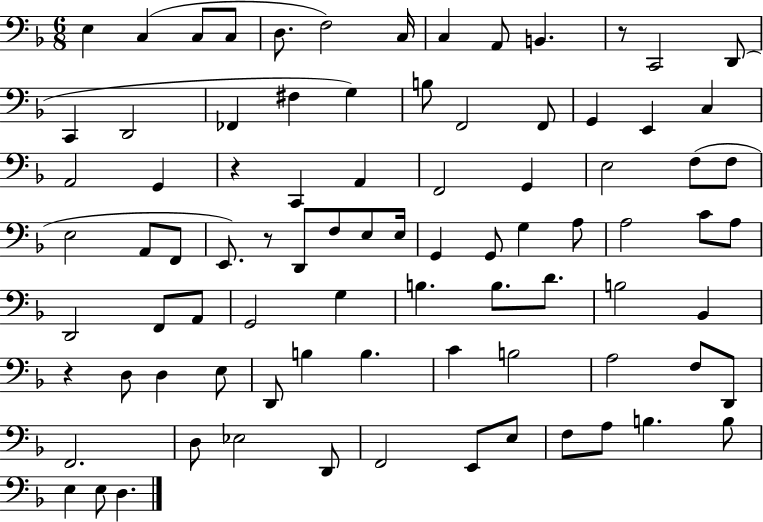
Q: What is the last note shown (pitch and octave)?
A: D3